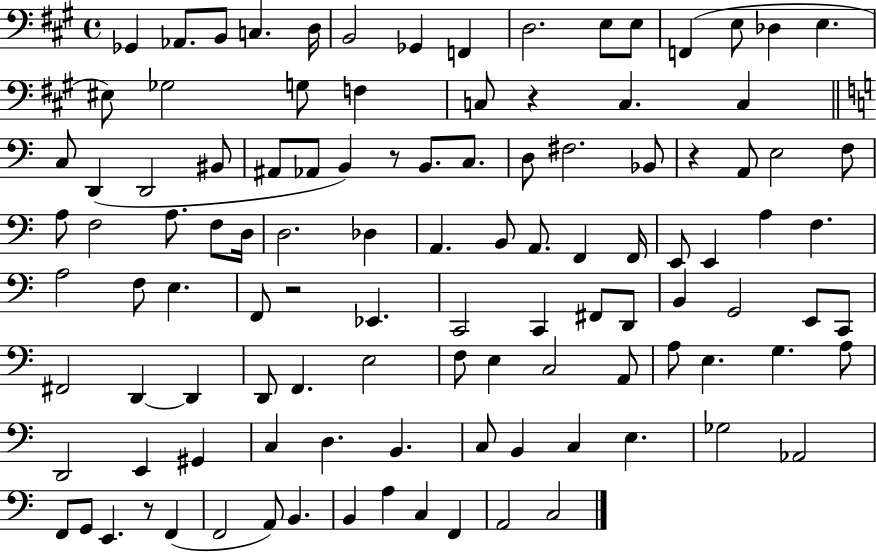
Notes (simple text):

Gb2/q Ab2/e. B2/e C3/q. D3/s B2/h Gb2/q F2/q D3/h. E3/e E3/e F2/q E3/e Db3/q E3/q. E#3/e Gb3/h G3/e F3/q C3/e R/q C3/q. C3/q C3/e D2/q D2/h B#2/e A#2/e Ab2/e B2/q R/e B2/e. C3/e. D3/e F#3/h. Bb2/e R/q A2/e E3/h F3/e A3/e F3/h A3/e. F3/e D3/s D3/h. Db3/q A2/q. B2/e A2/e. F2/q F2/s E2/e E2/q A3/q F3/q. A3/h F3/e E3/q. F2/e R/h Eb2/q. C2/h C2/q F#2/e D2/e B2/q G2/h E2/e C2/e F#2/h D2/q D2/q D2/e F2/q. E3/h F3/e E3/q C3/h A2/e A3/e E3/q. G3/q. A3/e D2/h E2/q G#2/q C3/q D3/q. B2/q. C3/e B2/q C3/q E3/q. Gb3/h Ab2/h F2/e G2/e E2/q. R/e F2/q F2/h A2/e B2/q. B2/q A3/q C3/q F2/q A2/h C3/h